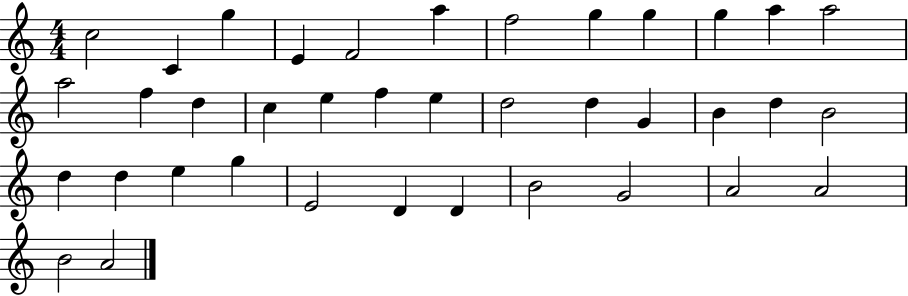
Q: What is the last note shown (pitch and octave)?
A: A4